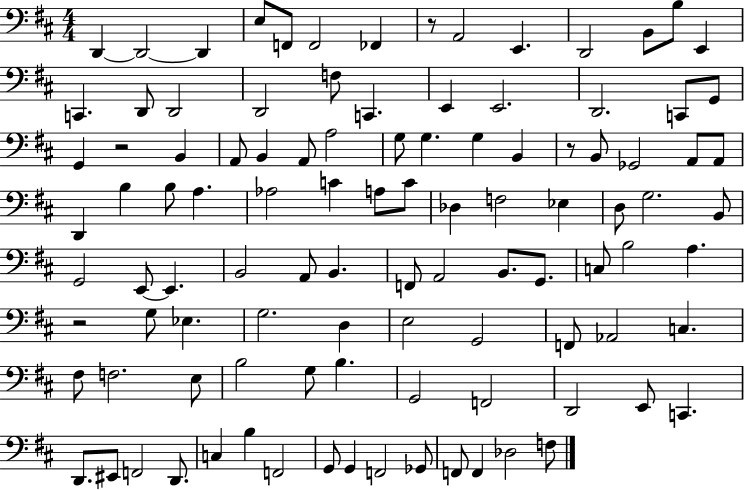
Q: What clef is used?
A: bass